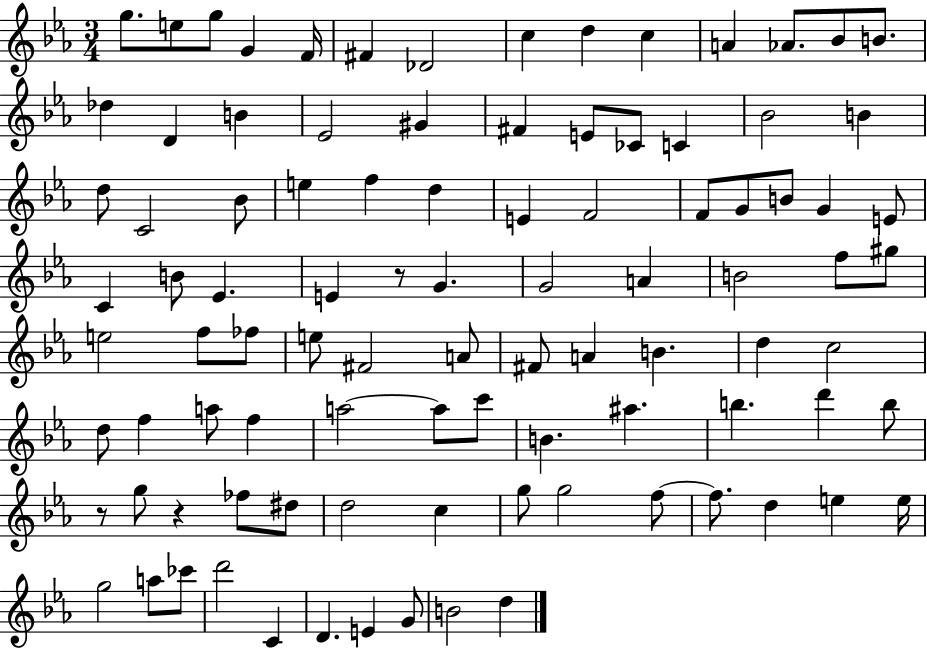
G5/e. E5/e G5/e G4/q F4/s F#4/q Db4/h C5/q D5/q C5/q A4/q Ab4/e. Bb4/e B4/e. Db5/q D4/q B4/q Eb4/h G#4/q F#4/q E4/e Cb4/e C4/q Bb4/h B4/q D5/e C4/h Bb4/e E5/q F5/q D5/q E4/q F4/h F4/e G4/e B4/e G4/q E4/e C4/q B4/e Eb4/q. E4/q R/e G4/q. G4/h A4/q B4/h F5/e G#5/e E5/h F5/e Fb5/e E5/e F#4/h A4/e F#4/e A4/q B4/q. D5/q C5/h D5/e F5/q A5/e F5/q A5/h A5/e C6/e B4/q. A#5/q. B5/q. D6/q B5/e R/e G5/e R/q Fb5/e D#5/e D5/h C5/q G5/e G5/h F5/e F5/e. D5/q E5/q E5/s G5/h A5/e Cb6/e D6/h C4/q D4/q. E4/q G4/e B4/h D5/q